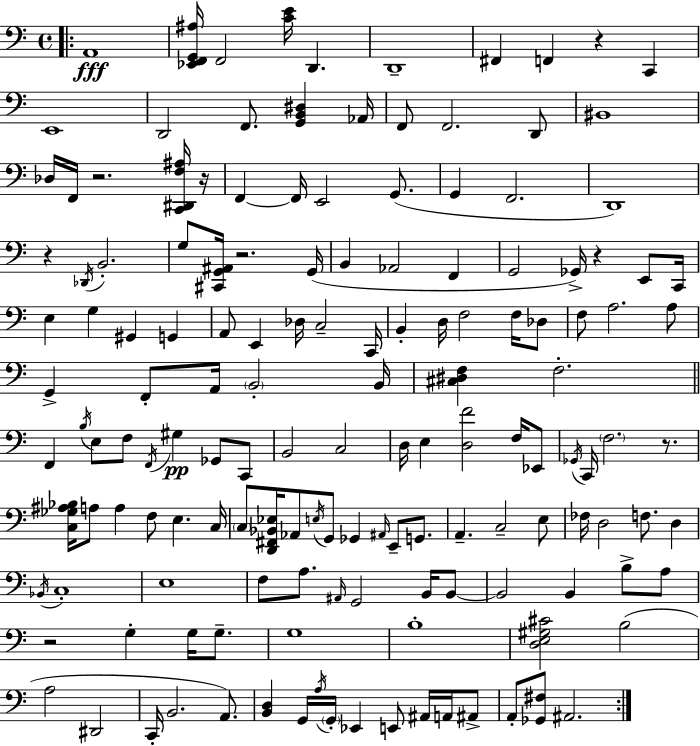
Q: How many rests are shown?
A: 8